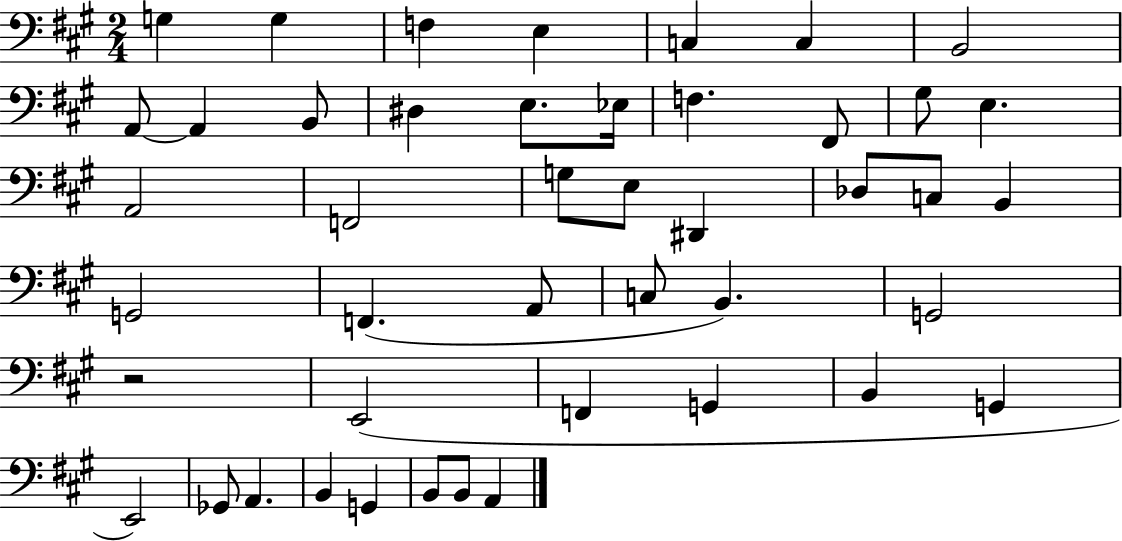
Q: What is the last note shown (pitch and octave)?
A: A2